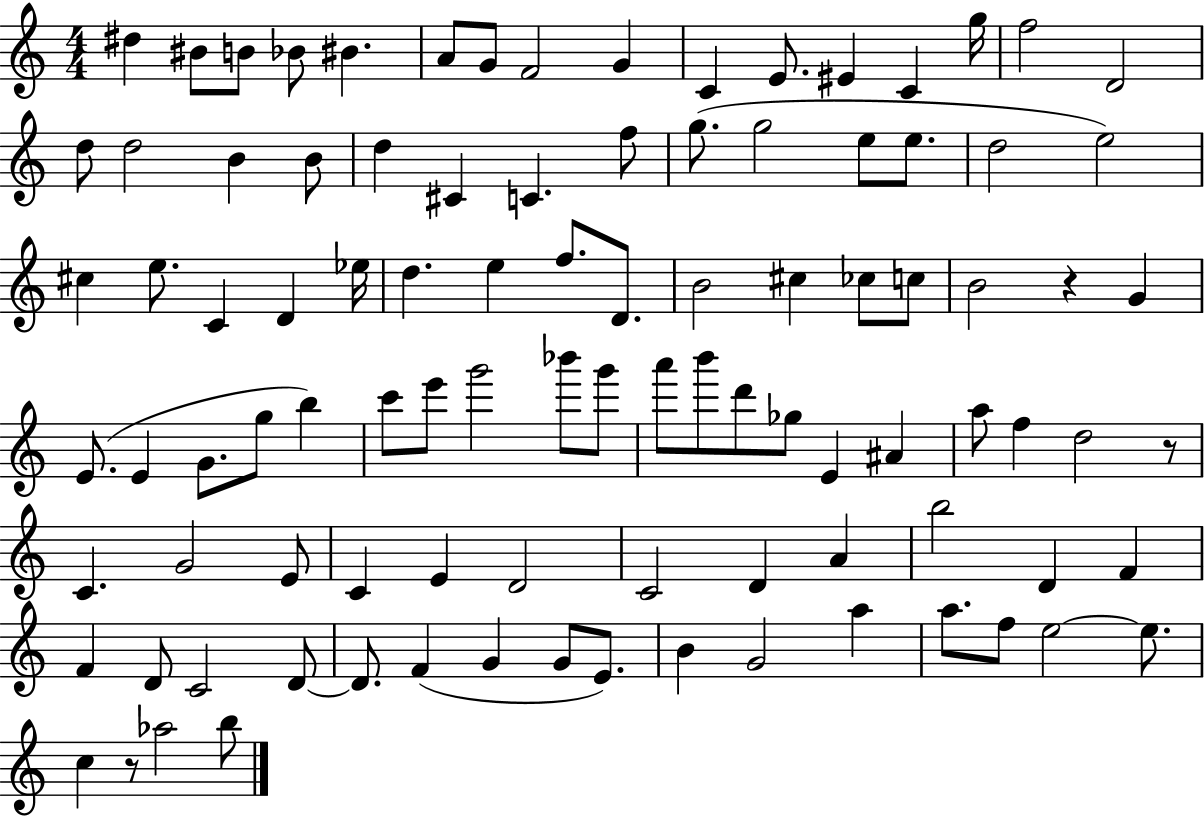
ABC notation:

X:1
T:
M:4/4
L:1/8
K:C
^d2 ^B =B _B ^B3 | A G F4 G2 | C2 E3/2 ^E2 C2 g/2 | f4 D4 |
d d4 B2 B | d2 ^C2 =C3 f | (g3/2 g4 e e3/2 | d4 e4) |
^c2 e3/2 =C2 D2 _e/2 | d3 e2 f3/2 D3/2 | B4 ^c2 _c =c | B4 z2 G2 |
(E3/2 E2 G3/2 g b2) | c' e' g'4 _b' g' | a' b' d' _g E2 ^A2 | a f2 d4 z |
C3 G4 E | C2 E2 D4 | C4 D2 A2 | b4 D2 F2 |
F2 D C4 D- | D3/2 (F2 G2 G E3/2) | B2 G4 a2 | a3/2 f e4- e3/2 |
c2 z _a4 b |]